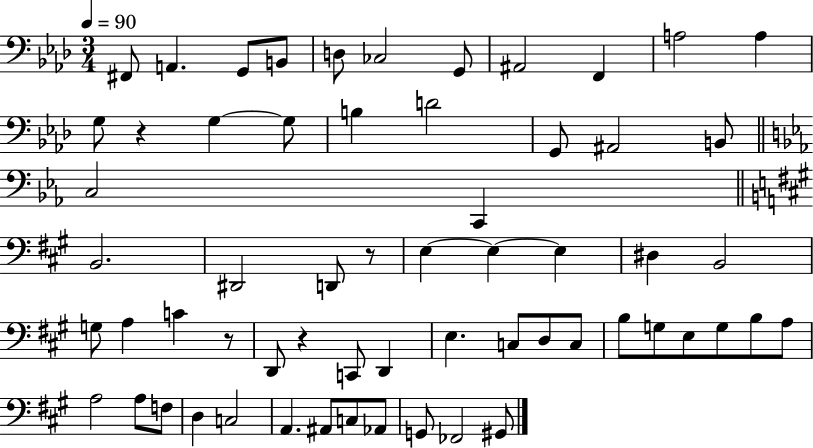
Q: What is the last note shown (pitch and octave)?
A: G#2